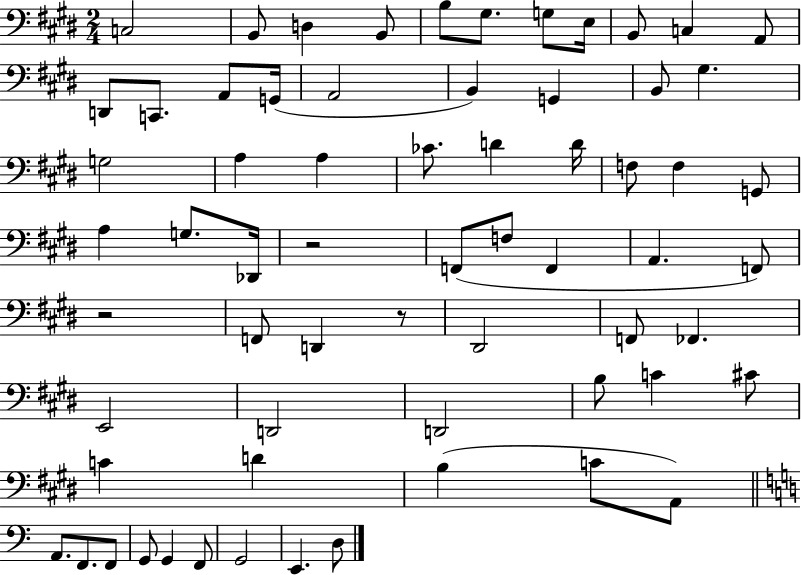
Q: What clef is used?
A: bass